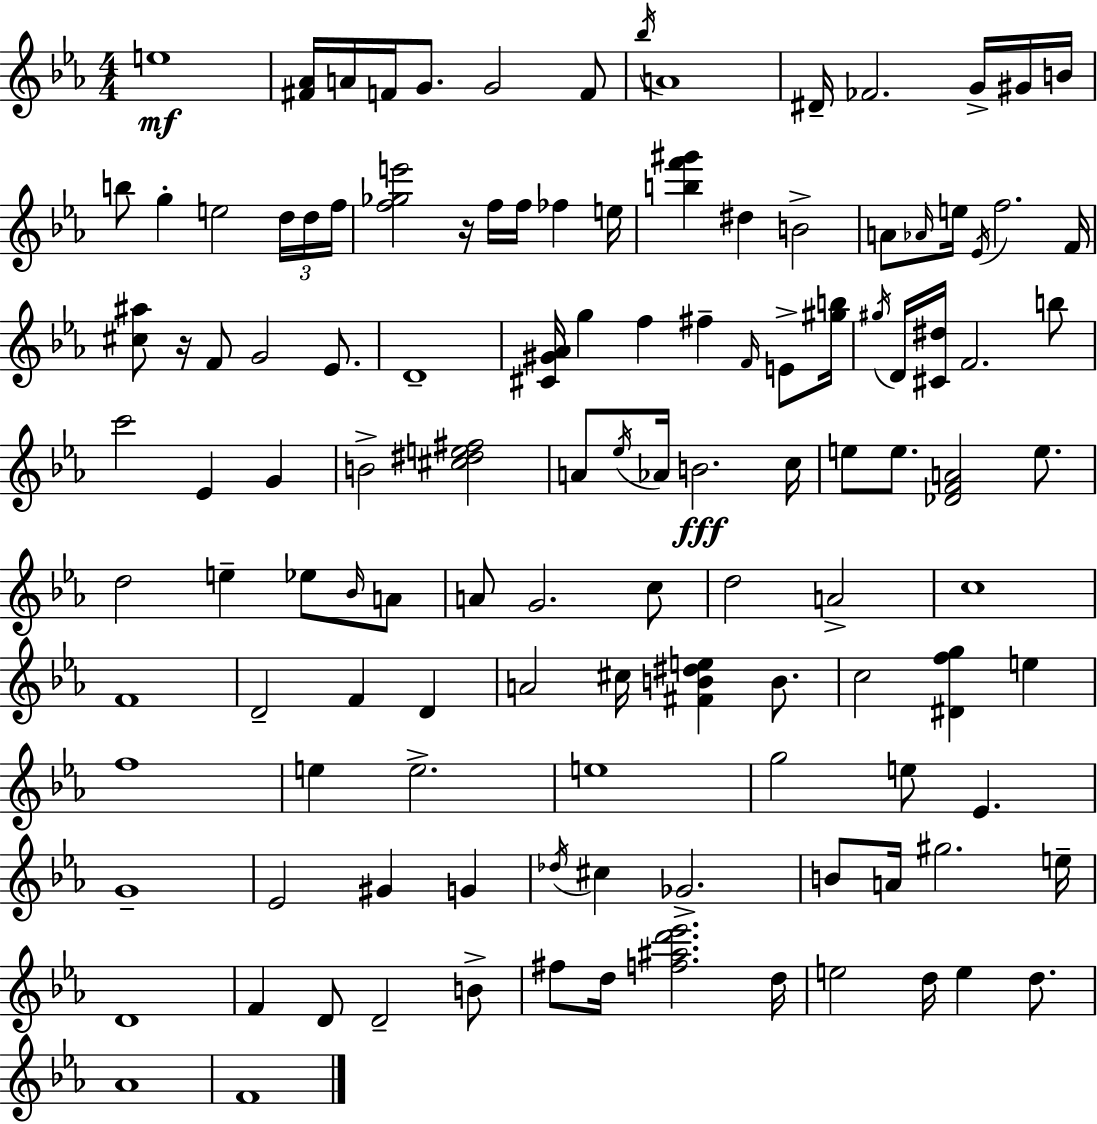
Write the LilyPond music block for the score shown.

{
  \clef treble
  \numericTimeSignature
  \time 4/4
  \key c \minor
  e''1\mf | <fis' aes'>16 a'16 f'16 g'8. g'2 f'8 | \acciaccatura { bes''16 } a'1 | dis'16-- fes'2. g'16-> gis'16 b'16 | \break b''8 g''4-. e''2 \tuplet 3/2 { d''16 d''16 f''16 } | <f'' ges'' e'''>2 r16 f''16 f''16 fes''4 e''16 | <b'' f''' gis'''>4 dis''4 b'2-> | a'8 \grace { aes'16 } e''16 \acciaccatura { ees'16 } f''2. f'16 | \break <cis'' ais''>8 r16 f'8 g'2 ees'8. | d'1-- | <cis' gis' aes'>16 g''4 f''4 fis''4-- \grace { f'16 } e'8-> <gis'' b''>16 | \acciaccatura { gis''16 } d'16 <cis' dis''>16 f'2. b''8 | \break c'''2 ees'4 g'4 | b'2-> <cis'' dis'' e'' fis''>2 | a'8 \acciaccatura { ees''16 } aes'16 b'2.\fff c''16 | e''8 e''8. <des' f' a'>2 e''8. | \break d''2 e''4-- ees''8 \grace { bes'16 } a'8 | a'8 g'2. c''8 | d''2 a'2-> | c''1 | \break f'1 | d'2-- f'4 d'4 | a'2 cis''16 <fis' b' dis'' e''>4 b'8. | c''2 <dis' f'' g''>4 e''4 | \break f''1 | e''4 e''2.-> | e''1 | g''2 e''8 ees'4. | \break g'1-- | ees'2 gis'4 g'4 | \acciaccatura { des''16 } cis''4 ges'2.-> | b'8 a'16 gis''2. e''16-- | \break d'1 | f'4 d'8 d'2-- b'8-> | fis''8 d''16 <f'' ais'' d''' ees'''>2. d''16 | e''2 d''16 e''4 d''8. | \break aes'1 | f'1 | \bar "|."
}